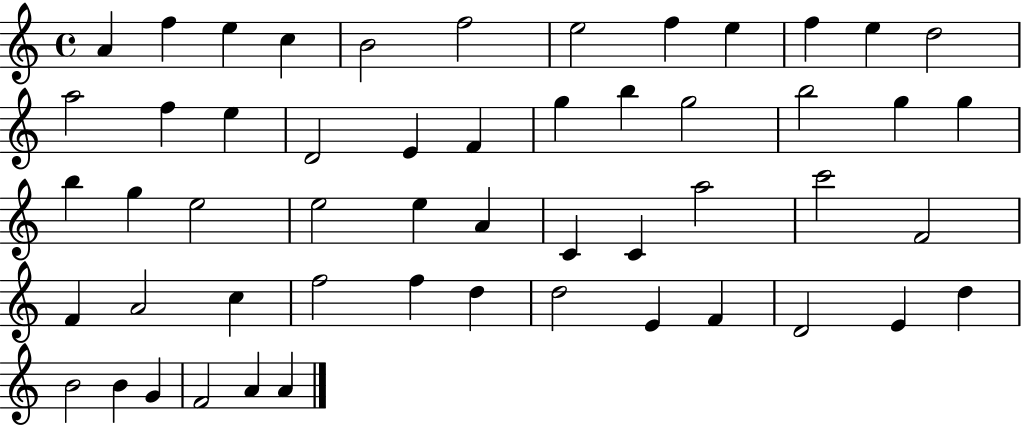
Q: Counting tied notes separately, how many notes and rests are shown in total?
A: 53